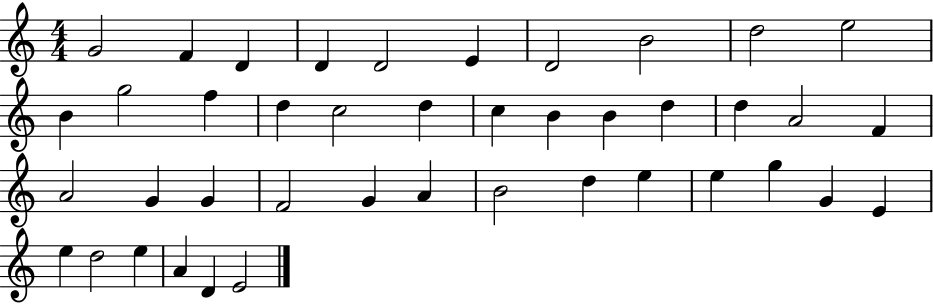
G4/h F4/q D4/q D4/q D4/h E4/q D4/h B4/h D5/h E5/h B4/q G5/h F5/q D5/q C5/h D5/q C5/q B4/q B4/q D5/q D5/q A4/h F4/q A4/h G4/q G4/q F4/h G4/q A4/q B4/h D5/q E5/q E5/q G5/q G4/q E4/q E5/q D5/h E5/q A4/q D4/q E4/h